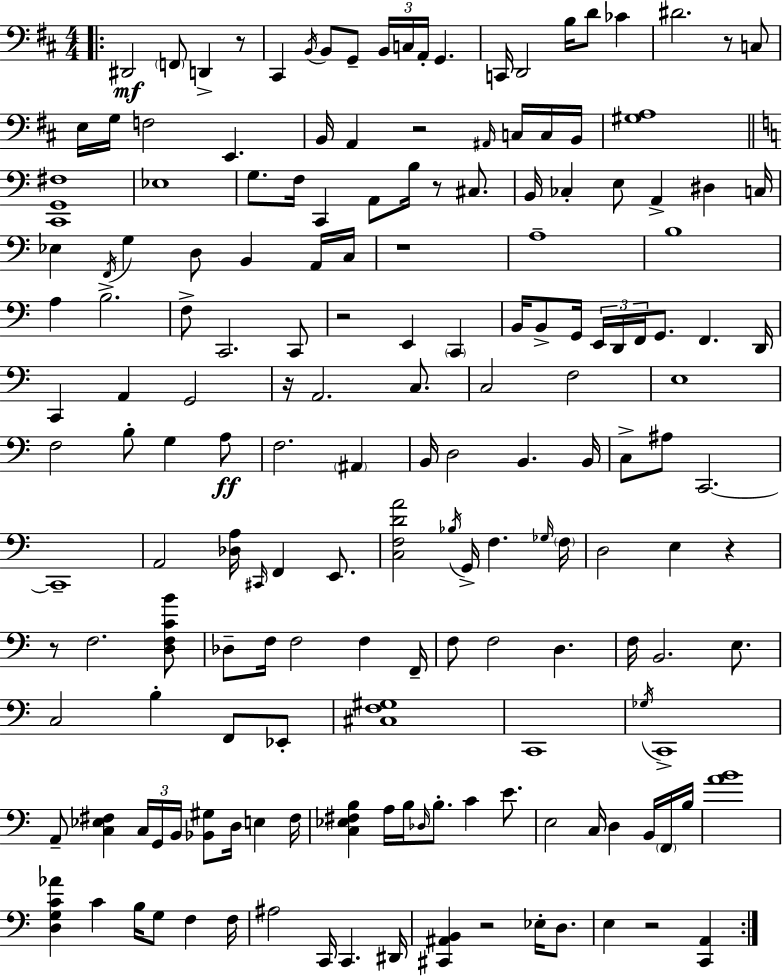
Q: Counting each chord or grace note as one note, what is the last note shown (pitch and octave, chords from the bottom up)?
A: [C2,A2]